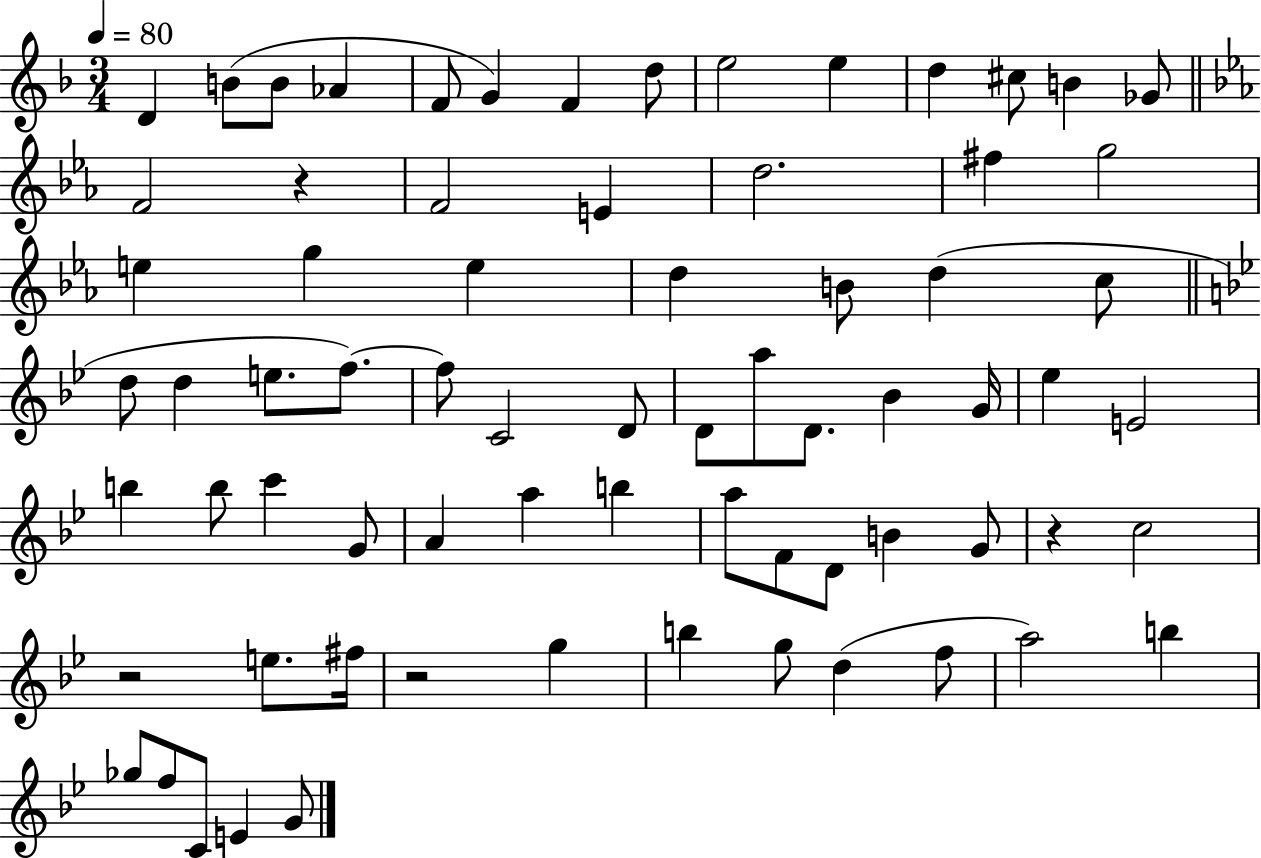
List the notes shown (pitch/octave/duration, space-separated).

D4/q B4/e B4/e Ab4/q F4/e G4/q F4/q D5/e E5/h E5/q D5/q C#5/e B4/q Gb4/e F4/h R/q F4/h E4/q D5/h. F#5/q G5/h E5/q G5/q E5/q D5/q B4/e D5/q C5/e D5/e D5/q E5/e. F5/e. F5/e C4/h D4/e D4/e A5/e D4/e. Bb4/q G4/s Eb5/q E4/h B5/q B5/e C6/q G4/e A4/q A5/q B5/q A5/e F4/e D4/e B4/q G4/e R/q C5/h R/h E5/e. F#5/s R/h G5/q B5/q G5/e D5/q F5/e A5/h B5/q Gb5/e F5/e C4/e E4/q G4/e